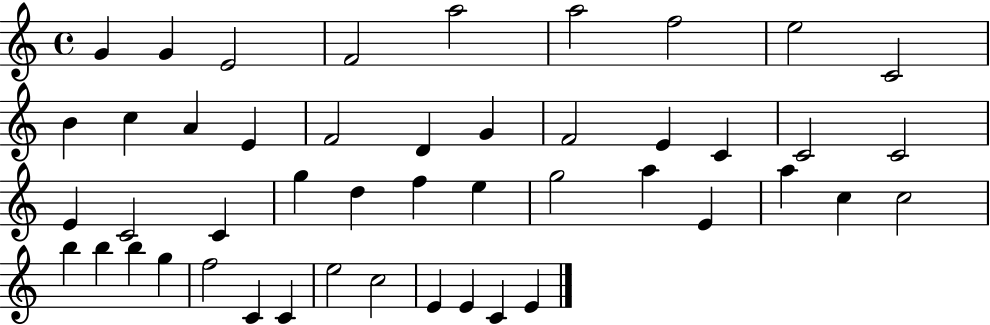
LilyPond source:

{
  \clef treble
  \time 4/4
  \defaultTimeSignature
  \key c \major
  g'4 g'4 e'2 | f'2 a''2 | a''2 f''2 | e''2 c'2 | \break b'4 c''4 a'4 e'4 | f'2 d'4 g'4 | f'2 e'4 c'4 | c'2 c'2 | \break e'4 c'2 c'4 | g''4 d''4 f''4 e''4 | g''2 a''4 e'4 | a''4 c''4 c''2 | \break b''4 b''4 b''4 g''4 | f''2 c'4 c'4 | e''2 c''2 | e'4 e'4 c'4 e'4 | \break \bar "|."
}